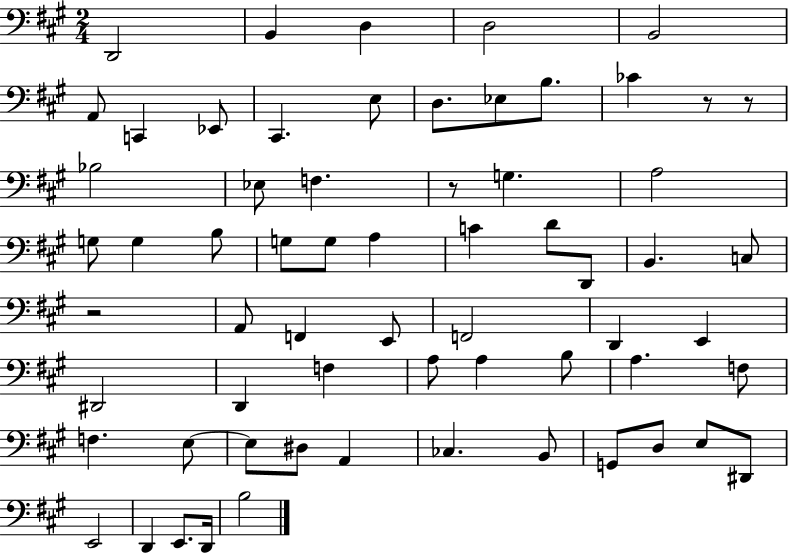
X:1
T:
M:2/4
L:1/8
K:A clef=bass
D,,4 | B,,2 D,2 | D,4 | B,,4 |
A,, =C,,2 _E,, | C,,3 E, | D,3/2 _E, B,3/2 | _C2 z z |
_B,4 | _E, =F,3 | z =G,3 | A,4 |
=G, =G,2 B, | =G, =G, A,2 | =C2 D D,, | B,,3 =C, |
z4 | A,, =F,,2 E,, | =F,,4 | D,,2 E,,2 |
^D,,4 | D,,2 =F,2 | A, A,2 B, | A,3 =F, |
=F,3 E,- | E, ^D, A,,2 | _C,3 B,, | =G,, D, E, ^D,, |
E,,4 | D,,2 E,,3/2 D,,/2 | B,4 |]